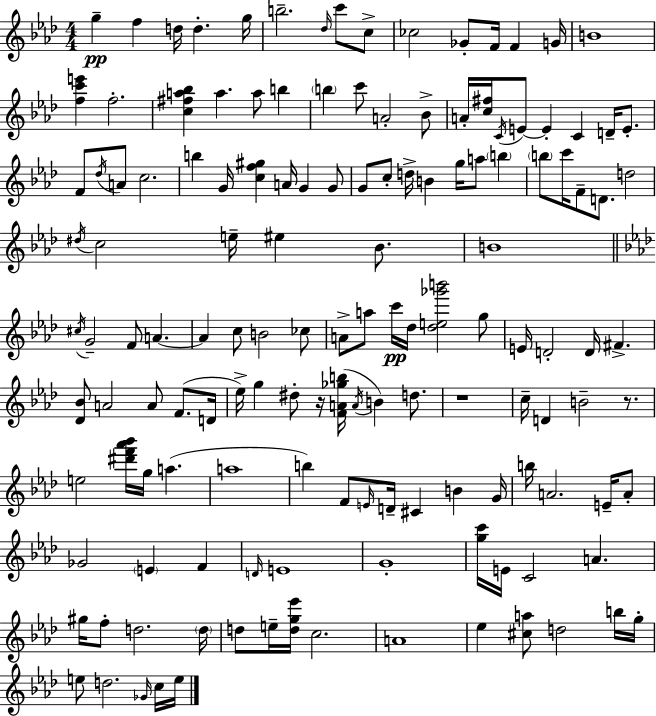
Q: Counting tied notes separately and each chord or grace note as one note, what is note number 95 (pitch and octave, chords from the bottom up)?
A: E5